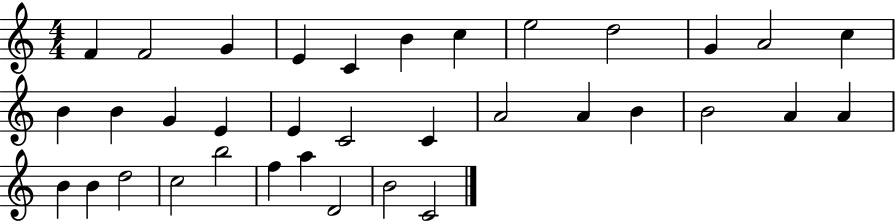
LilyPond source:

{
  \clef treble
  \numericTimeSignature
  \time 4/4
  \key c \major
  f'4 f'2 g'4 | e'4 c'4 b'4 c''4 | e''2 d''2 | g'4 a'2 c''4 | \break b'4 b'4 g'4 e'4 | e'4 c'2 c'4 | a'2 a'4 b'4 | b'2 a'4 a'4 | \break b'4 b'4 d''2 | c''2 b''2 | f''4 a''4 d'2 | b'2 c'2 | \break \bar "|."
}